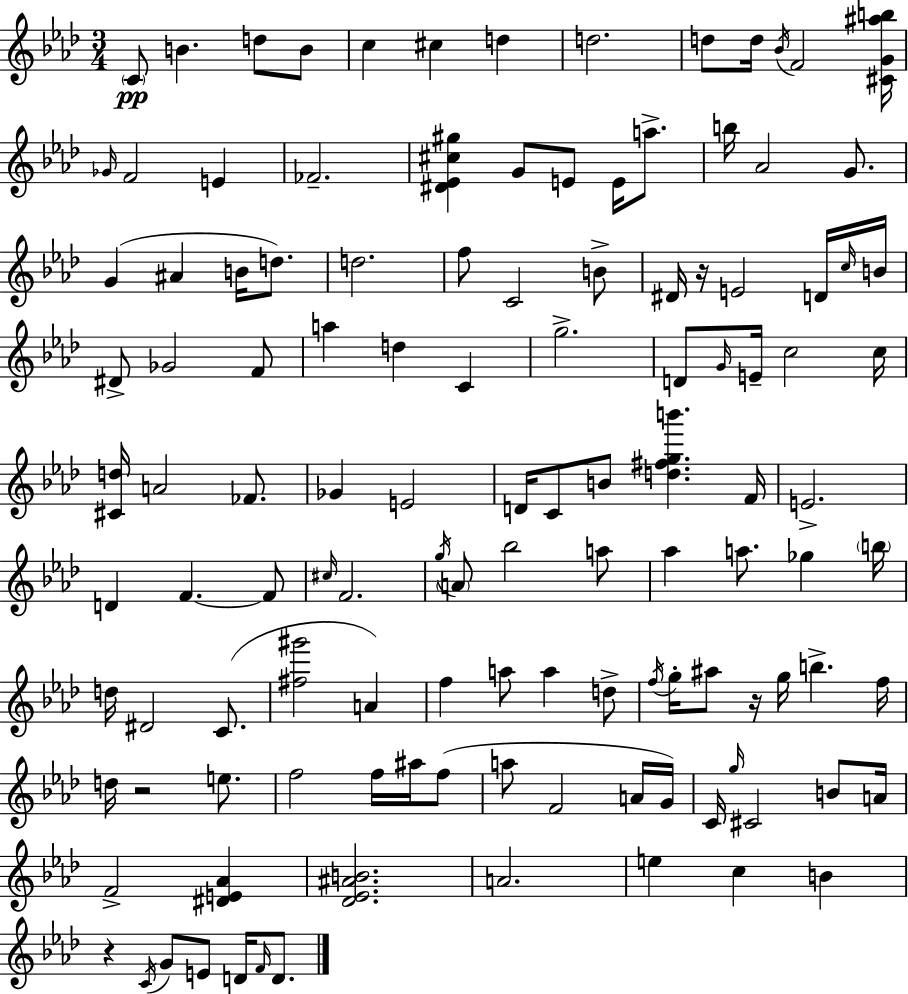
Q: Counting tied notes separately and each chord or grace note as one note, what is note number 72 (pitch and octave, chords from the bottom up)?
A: A5